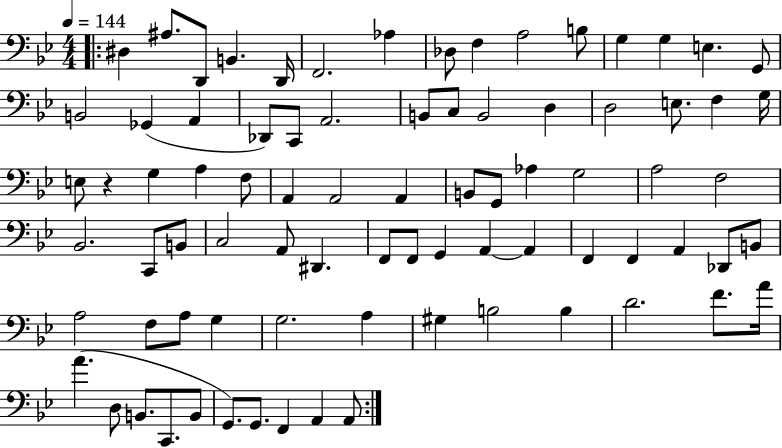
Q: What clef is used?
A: bass